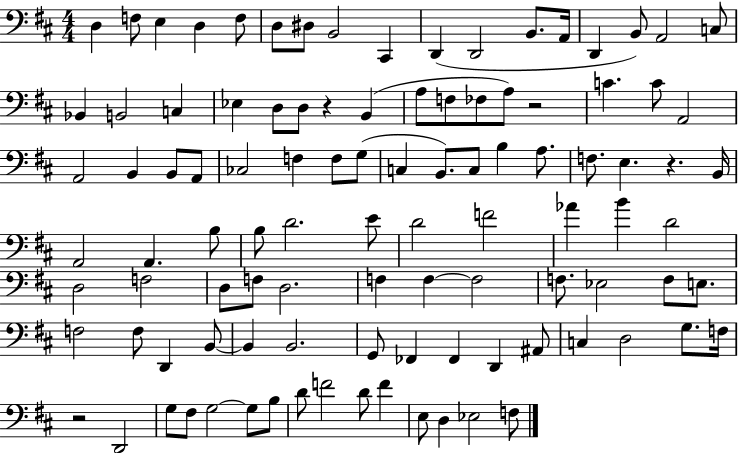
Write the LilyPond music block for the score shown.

{
  \clef bass
  \numericTimeSignature
  \time 4/4
  \key d \major
  d4 f8 e4 d4 f8 | d8 dis8 b,2 cis,4 | d,4( d,2 b,8. a,16 | d,4 b,8) a,2 c8 | \break bes,4 b,2 c4 | ees4 d8 d8 r4 b,4( | a8 f8 fes8 a8) r2 | c'4. c'8 a,2 | \break a,2 b,4 b,8 a,8 | ces2 f4 f8 g8( | c4 b,8.) c8 b4 a8. | f8. e4. r4. b,16 | \break a,2 a,4. b8 | b8 d'2. e'8 | d'2 f'2 | aes'4 b'4 d'2 | \break d2 f2 | d8 f8 d2. | f4 f4~ f2 | f8. ees2 f8 e8. | \break f2 f8 d,4 b,8~ | b,4 b,2. | g,8 fes,4 fes,4 d,4 ais,8 | c4 d2 g8. f16 | \break r2 d,2 | g8 fis8 g2~ g8 b8 | d'8 f'2 d'8 f'4 | e8 d4 ees2 f8 | \break \bar "|."
}